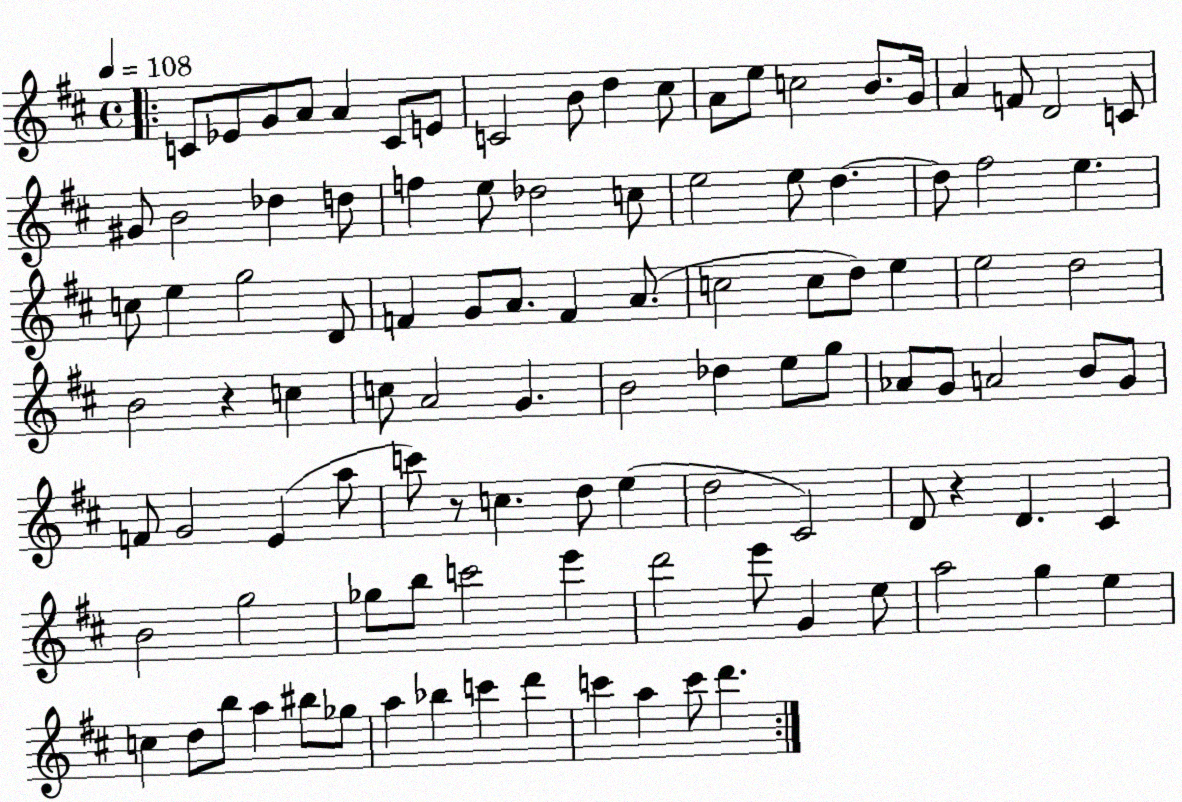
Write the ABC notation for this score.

X:1
T:
M:C
L:1/8
Q:1/4=108
K:D
|: =C _E G A A2 =C =E | =C4 B d2 ^c | A e =c4 B3/2 G/2 | A2 =F D4 =C |
^G B4 _d2 =d | =f2 e _d4 =c | e4 e d3- | d f4 e3 |
=c e2 g4 D | =F2 G A3/2 =F2 (A3/2 | =c4 =c d) e2 | e4 d4 |
B4 z2 =c2 | =c A4 G3 | B4 _d2 e g | _A G =A4 B G |
=F G4 (E2 a | =c') z =c3 d (e2 | d4 C4) | D z2 D3 C2 |
B4 g4 | _g b =c'4 e'2 | d'4 e' G2 e | a4 g2 e2 |
=c2 d b a2 ^b _g | a2 _b2 =c'2 d'2 | =c'2 a2 =c' d'3 :|